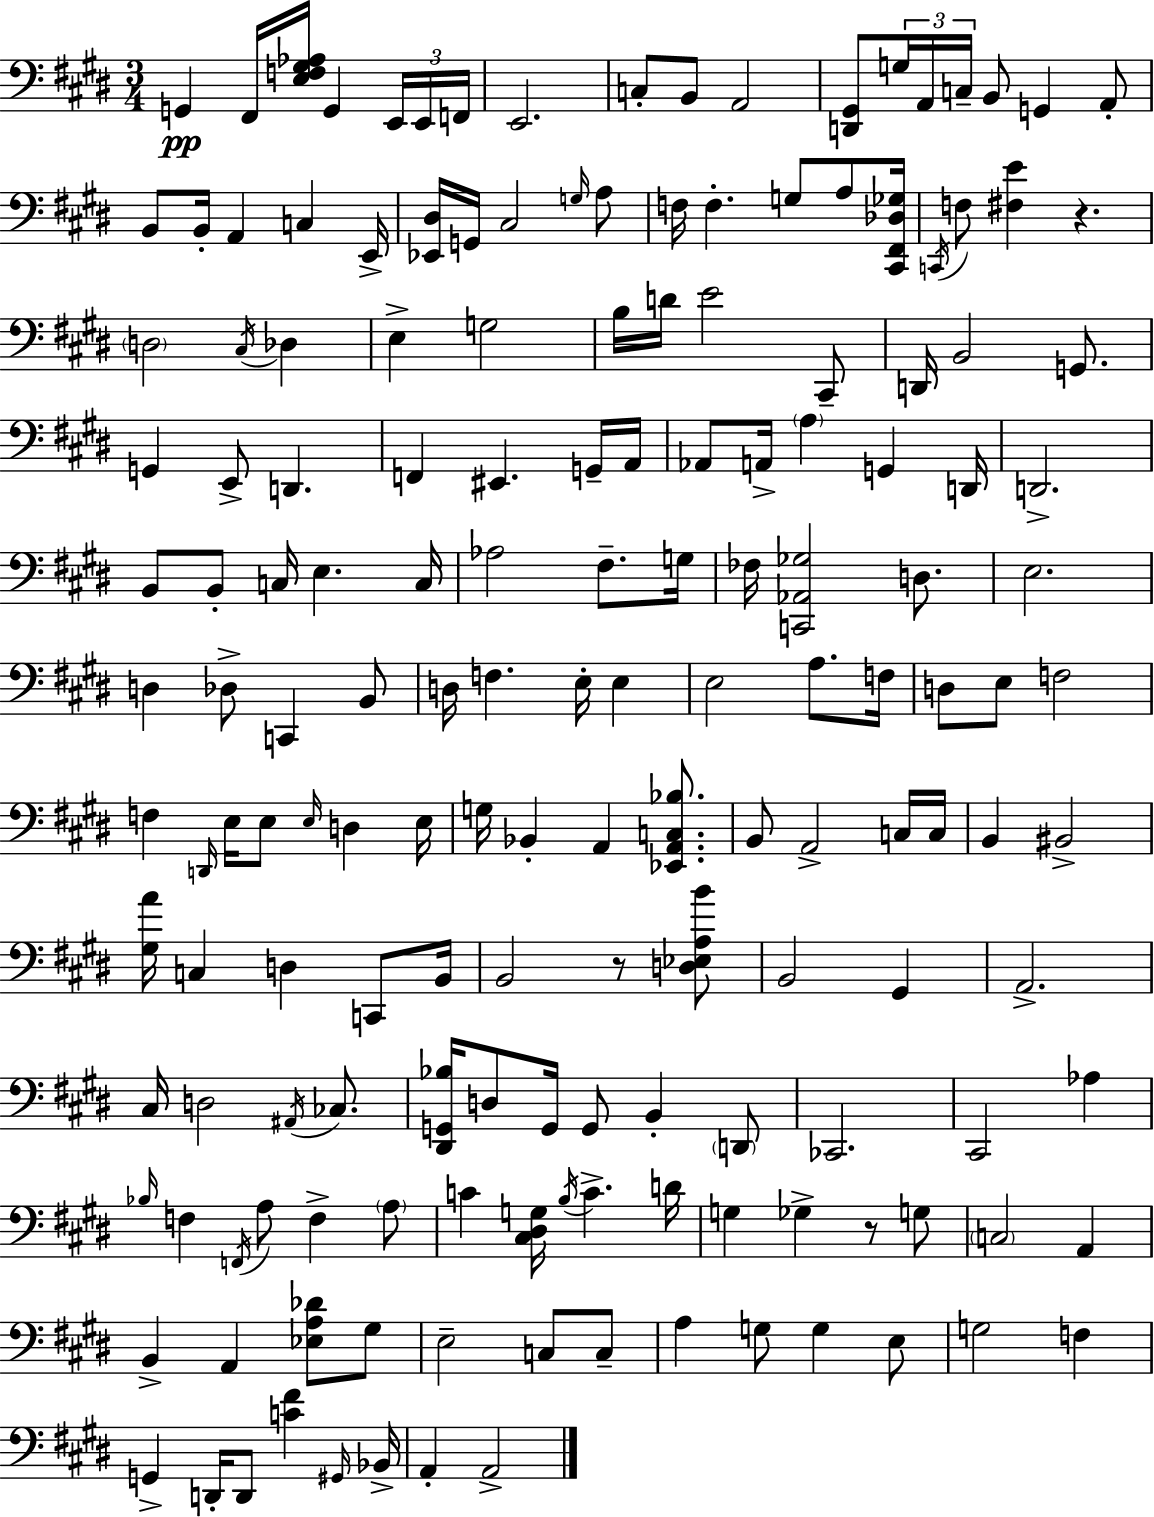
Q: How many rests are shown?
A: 3